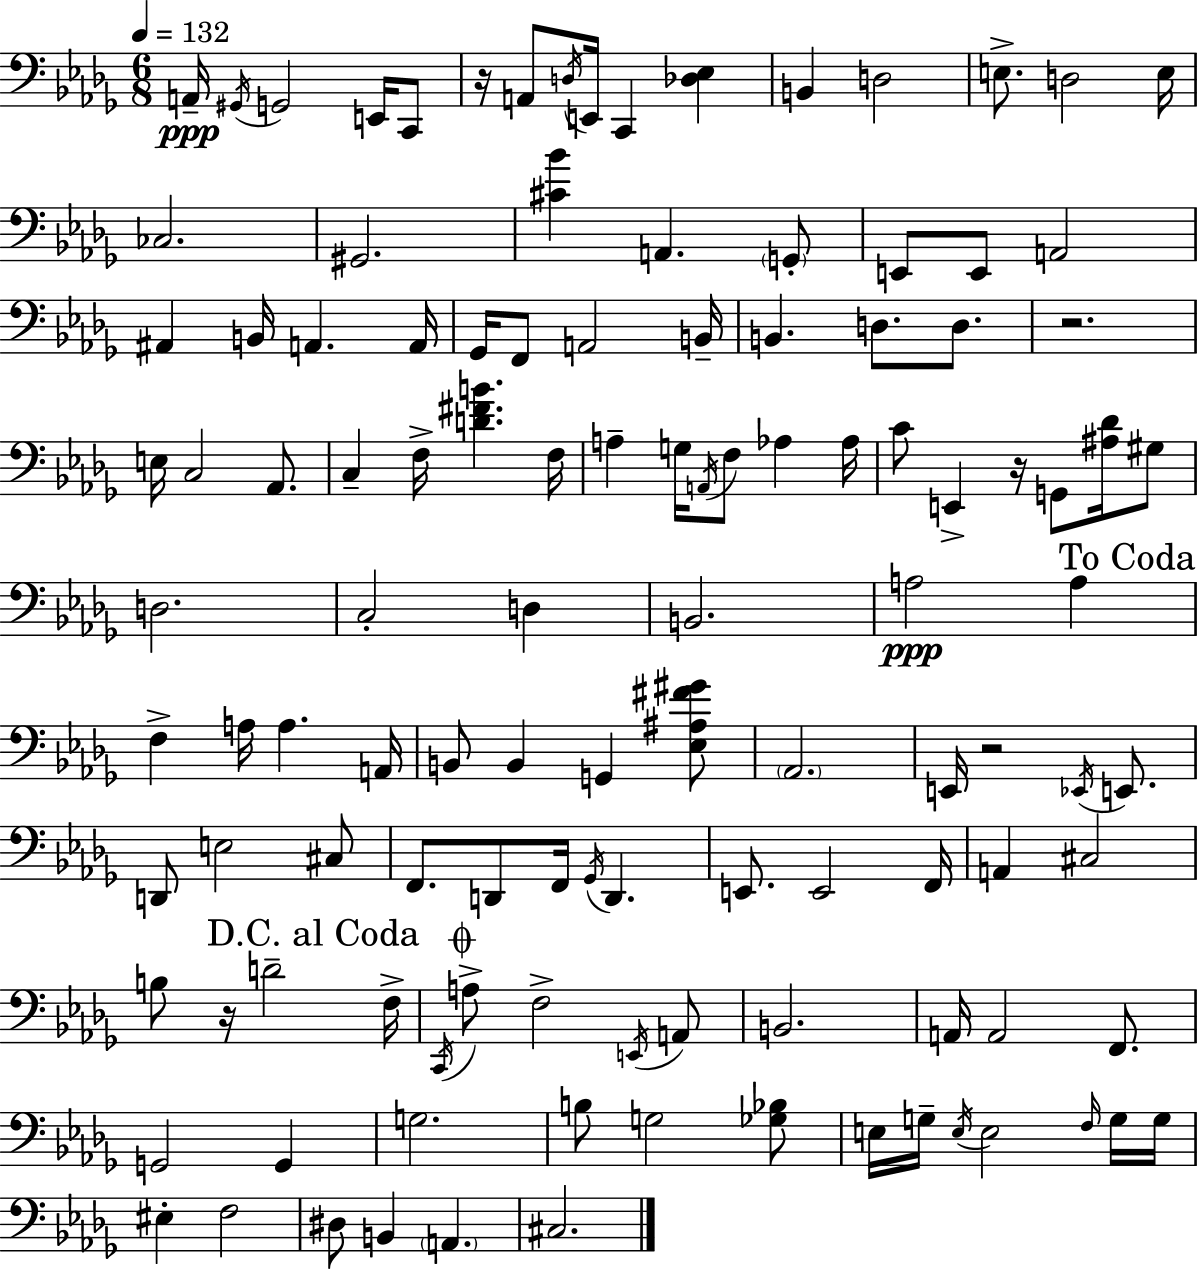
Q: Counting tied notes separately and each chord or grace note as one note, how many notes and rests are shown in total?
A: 119